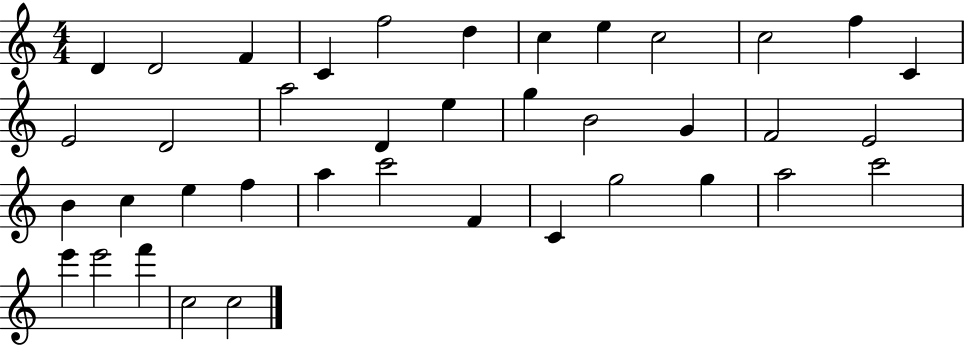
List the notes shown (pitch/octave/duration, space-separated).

D4/q D4/h F4/q C4/q F5/h D5/q C5/q E5/q C5/h C5/h F5/q C4/q E4/h D4/h A5/h D4/q E5/q G5/q B4/h G4/q F4/h E4/h B4/q C5/q E5/q F5/q A5/q C6/h F4/q C4/q G5/h G5/q A5/h C6/h E6/q E6/h F6/q C5/h C5/h